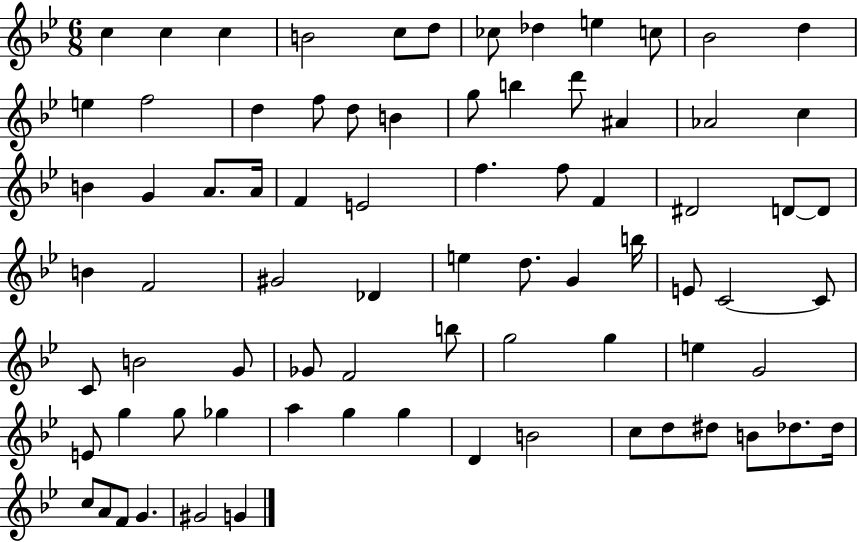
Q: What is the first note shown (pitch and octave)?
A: C5